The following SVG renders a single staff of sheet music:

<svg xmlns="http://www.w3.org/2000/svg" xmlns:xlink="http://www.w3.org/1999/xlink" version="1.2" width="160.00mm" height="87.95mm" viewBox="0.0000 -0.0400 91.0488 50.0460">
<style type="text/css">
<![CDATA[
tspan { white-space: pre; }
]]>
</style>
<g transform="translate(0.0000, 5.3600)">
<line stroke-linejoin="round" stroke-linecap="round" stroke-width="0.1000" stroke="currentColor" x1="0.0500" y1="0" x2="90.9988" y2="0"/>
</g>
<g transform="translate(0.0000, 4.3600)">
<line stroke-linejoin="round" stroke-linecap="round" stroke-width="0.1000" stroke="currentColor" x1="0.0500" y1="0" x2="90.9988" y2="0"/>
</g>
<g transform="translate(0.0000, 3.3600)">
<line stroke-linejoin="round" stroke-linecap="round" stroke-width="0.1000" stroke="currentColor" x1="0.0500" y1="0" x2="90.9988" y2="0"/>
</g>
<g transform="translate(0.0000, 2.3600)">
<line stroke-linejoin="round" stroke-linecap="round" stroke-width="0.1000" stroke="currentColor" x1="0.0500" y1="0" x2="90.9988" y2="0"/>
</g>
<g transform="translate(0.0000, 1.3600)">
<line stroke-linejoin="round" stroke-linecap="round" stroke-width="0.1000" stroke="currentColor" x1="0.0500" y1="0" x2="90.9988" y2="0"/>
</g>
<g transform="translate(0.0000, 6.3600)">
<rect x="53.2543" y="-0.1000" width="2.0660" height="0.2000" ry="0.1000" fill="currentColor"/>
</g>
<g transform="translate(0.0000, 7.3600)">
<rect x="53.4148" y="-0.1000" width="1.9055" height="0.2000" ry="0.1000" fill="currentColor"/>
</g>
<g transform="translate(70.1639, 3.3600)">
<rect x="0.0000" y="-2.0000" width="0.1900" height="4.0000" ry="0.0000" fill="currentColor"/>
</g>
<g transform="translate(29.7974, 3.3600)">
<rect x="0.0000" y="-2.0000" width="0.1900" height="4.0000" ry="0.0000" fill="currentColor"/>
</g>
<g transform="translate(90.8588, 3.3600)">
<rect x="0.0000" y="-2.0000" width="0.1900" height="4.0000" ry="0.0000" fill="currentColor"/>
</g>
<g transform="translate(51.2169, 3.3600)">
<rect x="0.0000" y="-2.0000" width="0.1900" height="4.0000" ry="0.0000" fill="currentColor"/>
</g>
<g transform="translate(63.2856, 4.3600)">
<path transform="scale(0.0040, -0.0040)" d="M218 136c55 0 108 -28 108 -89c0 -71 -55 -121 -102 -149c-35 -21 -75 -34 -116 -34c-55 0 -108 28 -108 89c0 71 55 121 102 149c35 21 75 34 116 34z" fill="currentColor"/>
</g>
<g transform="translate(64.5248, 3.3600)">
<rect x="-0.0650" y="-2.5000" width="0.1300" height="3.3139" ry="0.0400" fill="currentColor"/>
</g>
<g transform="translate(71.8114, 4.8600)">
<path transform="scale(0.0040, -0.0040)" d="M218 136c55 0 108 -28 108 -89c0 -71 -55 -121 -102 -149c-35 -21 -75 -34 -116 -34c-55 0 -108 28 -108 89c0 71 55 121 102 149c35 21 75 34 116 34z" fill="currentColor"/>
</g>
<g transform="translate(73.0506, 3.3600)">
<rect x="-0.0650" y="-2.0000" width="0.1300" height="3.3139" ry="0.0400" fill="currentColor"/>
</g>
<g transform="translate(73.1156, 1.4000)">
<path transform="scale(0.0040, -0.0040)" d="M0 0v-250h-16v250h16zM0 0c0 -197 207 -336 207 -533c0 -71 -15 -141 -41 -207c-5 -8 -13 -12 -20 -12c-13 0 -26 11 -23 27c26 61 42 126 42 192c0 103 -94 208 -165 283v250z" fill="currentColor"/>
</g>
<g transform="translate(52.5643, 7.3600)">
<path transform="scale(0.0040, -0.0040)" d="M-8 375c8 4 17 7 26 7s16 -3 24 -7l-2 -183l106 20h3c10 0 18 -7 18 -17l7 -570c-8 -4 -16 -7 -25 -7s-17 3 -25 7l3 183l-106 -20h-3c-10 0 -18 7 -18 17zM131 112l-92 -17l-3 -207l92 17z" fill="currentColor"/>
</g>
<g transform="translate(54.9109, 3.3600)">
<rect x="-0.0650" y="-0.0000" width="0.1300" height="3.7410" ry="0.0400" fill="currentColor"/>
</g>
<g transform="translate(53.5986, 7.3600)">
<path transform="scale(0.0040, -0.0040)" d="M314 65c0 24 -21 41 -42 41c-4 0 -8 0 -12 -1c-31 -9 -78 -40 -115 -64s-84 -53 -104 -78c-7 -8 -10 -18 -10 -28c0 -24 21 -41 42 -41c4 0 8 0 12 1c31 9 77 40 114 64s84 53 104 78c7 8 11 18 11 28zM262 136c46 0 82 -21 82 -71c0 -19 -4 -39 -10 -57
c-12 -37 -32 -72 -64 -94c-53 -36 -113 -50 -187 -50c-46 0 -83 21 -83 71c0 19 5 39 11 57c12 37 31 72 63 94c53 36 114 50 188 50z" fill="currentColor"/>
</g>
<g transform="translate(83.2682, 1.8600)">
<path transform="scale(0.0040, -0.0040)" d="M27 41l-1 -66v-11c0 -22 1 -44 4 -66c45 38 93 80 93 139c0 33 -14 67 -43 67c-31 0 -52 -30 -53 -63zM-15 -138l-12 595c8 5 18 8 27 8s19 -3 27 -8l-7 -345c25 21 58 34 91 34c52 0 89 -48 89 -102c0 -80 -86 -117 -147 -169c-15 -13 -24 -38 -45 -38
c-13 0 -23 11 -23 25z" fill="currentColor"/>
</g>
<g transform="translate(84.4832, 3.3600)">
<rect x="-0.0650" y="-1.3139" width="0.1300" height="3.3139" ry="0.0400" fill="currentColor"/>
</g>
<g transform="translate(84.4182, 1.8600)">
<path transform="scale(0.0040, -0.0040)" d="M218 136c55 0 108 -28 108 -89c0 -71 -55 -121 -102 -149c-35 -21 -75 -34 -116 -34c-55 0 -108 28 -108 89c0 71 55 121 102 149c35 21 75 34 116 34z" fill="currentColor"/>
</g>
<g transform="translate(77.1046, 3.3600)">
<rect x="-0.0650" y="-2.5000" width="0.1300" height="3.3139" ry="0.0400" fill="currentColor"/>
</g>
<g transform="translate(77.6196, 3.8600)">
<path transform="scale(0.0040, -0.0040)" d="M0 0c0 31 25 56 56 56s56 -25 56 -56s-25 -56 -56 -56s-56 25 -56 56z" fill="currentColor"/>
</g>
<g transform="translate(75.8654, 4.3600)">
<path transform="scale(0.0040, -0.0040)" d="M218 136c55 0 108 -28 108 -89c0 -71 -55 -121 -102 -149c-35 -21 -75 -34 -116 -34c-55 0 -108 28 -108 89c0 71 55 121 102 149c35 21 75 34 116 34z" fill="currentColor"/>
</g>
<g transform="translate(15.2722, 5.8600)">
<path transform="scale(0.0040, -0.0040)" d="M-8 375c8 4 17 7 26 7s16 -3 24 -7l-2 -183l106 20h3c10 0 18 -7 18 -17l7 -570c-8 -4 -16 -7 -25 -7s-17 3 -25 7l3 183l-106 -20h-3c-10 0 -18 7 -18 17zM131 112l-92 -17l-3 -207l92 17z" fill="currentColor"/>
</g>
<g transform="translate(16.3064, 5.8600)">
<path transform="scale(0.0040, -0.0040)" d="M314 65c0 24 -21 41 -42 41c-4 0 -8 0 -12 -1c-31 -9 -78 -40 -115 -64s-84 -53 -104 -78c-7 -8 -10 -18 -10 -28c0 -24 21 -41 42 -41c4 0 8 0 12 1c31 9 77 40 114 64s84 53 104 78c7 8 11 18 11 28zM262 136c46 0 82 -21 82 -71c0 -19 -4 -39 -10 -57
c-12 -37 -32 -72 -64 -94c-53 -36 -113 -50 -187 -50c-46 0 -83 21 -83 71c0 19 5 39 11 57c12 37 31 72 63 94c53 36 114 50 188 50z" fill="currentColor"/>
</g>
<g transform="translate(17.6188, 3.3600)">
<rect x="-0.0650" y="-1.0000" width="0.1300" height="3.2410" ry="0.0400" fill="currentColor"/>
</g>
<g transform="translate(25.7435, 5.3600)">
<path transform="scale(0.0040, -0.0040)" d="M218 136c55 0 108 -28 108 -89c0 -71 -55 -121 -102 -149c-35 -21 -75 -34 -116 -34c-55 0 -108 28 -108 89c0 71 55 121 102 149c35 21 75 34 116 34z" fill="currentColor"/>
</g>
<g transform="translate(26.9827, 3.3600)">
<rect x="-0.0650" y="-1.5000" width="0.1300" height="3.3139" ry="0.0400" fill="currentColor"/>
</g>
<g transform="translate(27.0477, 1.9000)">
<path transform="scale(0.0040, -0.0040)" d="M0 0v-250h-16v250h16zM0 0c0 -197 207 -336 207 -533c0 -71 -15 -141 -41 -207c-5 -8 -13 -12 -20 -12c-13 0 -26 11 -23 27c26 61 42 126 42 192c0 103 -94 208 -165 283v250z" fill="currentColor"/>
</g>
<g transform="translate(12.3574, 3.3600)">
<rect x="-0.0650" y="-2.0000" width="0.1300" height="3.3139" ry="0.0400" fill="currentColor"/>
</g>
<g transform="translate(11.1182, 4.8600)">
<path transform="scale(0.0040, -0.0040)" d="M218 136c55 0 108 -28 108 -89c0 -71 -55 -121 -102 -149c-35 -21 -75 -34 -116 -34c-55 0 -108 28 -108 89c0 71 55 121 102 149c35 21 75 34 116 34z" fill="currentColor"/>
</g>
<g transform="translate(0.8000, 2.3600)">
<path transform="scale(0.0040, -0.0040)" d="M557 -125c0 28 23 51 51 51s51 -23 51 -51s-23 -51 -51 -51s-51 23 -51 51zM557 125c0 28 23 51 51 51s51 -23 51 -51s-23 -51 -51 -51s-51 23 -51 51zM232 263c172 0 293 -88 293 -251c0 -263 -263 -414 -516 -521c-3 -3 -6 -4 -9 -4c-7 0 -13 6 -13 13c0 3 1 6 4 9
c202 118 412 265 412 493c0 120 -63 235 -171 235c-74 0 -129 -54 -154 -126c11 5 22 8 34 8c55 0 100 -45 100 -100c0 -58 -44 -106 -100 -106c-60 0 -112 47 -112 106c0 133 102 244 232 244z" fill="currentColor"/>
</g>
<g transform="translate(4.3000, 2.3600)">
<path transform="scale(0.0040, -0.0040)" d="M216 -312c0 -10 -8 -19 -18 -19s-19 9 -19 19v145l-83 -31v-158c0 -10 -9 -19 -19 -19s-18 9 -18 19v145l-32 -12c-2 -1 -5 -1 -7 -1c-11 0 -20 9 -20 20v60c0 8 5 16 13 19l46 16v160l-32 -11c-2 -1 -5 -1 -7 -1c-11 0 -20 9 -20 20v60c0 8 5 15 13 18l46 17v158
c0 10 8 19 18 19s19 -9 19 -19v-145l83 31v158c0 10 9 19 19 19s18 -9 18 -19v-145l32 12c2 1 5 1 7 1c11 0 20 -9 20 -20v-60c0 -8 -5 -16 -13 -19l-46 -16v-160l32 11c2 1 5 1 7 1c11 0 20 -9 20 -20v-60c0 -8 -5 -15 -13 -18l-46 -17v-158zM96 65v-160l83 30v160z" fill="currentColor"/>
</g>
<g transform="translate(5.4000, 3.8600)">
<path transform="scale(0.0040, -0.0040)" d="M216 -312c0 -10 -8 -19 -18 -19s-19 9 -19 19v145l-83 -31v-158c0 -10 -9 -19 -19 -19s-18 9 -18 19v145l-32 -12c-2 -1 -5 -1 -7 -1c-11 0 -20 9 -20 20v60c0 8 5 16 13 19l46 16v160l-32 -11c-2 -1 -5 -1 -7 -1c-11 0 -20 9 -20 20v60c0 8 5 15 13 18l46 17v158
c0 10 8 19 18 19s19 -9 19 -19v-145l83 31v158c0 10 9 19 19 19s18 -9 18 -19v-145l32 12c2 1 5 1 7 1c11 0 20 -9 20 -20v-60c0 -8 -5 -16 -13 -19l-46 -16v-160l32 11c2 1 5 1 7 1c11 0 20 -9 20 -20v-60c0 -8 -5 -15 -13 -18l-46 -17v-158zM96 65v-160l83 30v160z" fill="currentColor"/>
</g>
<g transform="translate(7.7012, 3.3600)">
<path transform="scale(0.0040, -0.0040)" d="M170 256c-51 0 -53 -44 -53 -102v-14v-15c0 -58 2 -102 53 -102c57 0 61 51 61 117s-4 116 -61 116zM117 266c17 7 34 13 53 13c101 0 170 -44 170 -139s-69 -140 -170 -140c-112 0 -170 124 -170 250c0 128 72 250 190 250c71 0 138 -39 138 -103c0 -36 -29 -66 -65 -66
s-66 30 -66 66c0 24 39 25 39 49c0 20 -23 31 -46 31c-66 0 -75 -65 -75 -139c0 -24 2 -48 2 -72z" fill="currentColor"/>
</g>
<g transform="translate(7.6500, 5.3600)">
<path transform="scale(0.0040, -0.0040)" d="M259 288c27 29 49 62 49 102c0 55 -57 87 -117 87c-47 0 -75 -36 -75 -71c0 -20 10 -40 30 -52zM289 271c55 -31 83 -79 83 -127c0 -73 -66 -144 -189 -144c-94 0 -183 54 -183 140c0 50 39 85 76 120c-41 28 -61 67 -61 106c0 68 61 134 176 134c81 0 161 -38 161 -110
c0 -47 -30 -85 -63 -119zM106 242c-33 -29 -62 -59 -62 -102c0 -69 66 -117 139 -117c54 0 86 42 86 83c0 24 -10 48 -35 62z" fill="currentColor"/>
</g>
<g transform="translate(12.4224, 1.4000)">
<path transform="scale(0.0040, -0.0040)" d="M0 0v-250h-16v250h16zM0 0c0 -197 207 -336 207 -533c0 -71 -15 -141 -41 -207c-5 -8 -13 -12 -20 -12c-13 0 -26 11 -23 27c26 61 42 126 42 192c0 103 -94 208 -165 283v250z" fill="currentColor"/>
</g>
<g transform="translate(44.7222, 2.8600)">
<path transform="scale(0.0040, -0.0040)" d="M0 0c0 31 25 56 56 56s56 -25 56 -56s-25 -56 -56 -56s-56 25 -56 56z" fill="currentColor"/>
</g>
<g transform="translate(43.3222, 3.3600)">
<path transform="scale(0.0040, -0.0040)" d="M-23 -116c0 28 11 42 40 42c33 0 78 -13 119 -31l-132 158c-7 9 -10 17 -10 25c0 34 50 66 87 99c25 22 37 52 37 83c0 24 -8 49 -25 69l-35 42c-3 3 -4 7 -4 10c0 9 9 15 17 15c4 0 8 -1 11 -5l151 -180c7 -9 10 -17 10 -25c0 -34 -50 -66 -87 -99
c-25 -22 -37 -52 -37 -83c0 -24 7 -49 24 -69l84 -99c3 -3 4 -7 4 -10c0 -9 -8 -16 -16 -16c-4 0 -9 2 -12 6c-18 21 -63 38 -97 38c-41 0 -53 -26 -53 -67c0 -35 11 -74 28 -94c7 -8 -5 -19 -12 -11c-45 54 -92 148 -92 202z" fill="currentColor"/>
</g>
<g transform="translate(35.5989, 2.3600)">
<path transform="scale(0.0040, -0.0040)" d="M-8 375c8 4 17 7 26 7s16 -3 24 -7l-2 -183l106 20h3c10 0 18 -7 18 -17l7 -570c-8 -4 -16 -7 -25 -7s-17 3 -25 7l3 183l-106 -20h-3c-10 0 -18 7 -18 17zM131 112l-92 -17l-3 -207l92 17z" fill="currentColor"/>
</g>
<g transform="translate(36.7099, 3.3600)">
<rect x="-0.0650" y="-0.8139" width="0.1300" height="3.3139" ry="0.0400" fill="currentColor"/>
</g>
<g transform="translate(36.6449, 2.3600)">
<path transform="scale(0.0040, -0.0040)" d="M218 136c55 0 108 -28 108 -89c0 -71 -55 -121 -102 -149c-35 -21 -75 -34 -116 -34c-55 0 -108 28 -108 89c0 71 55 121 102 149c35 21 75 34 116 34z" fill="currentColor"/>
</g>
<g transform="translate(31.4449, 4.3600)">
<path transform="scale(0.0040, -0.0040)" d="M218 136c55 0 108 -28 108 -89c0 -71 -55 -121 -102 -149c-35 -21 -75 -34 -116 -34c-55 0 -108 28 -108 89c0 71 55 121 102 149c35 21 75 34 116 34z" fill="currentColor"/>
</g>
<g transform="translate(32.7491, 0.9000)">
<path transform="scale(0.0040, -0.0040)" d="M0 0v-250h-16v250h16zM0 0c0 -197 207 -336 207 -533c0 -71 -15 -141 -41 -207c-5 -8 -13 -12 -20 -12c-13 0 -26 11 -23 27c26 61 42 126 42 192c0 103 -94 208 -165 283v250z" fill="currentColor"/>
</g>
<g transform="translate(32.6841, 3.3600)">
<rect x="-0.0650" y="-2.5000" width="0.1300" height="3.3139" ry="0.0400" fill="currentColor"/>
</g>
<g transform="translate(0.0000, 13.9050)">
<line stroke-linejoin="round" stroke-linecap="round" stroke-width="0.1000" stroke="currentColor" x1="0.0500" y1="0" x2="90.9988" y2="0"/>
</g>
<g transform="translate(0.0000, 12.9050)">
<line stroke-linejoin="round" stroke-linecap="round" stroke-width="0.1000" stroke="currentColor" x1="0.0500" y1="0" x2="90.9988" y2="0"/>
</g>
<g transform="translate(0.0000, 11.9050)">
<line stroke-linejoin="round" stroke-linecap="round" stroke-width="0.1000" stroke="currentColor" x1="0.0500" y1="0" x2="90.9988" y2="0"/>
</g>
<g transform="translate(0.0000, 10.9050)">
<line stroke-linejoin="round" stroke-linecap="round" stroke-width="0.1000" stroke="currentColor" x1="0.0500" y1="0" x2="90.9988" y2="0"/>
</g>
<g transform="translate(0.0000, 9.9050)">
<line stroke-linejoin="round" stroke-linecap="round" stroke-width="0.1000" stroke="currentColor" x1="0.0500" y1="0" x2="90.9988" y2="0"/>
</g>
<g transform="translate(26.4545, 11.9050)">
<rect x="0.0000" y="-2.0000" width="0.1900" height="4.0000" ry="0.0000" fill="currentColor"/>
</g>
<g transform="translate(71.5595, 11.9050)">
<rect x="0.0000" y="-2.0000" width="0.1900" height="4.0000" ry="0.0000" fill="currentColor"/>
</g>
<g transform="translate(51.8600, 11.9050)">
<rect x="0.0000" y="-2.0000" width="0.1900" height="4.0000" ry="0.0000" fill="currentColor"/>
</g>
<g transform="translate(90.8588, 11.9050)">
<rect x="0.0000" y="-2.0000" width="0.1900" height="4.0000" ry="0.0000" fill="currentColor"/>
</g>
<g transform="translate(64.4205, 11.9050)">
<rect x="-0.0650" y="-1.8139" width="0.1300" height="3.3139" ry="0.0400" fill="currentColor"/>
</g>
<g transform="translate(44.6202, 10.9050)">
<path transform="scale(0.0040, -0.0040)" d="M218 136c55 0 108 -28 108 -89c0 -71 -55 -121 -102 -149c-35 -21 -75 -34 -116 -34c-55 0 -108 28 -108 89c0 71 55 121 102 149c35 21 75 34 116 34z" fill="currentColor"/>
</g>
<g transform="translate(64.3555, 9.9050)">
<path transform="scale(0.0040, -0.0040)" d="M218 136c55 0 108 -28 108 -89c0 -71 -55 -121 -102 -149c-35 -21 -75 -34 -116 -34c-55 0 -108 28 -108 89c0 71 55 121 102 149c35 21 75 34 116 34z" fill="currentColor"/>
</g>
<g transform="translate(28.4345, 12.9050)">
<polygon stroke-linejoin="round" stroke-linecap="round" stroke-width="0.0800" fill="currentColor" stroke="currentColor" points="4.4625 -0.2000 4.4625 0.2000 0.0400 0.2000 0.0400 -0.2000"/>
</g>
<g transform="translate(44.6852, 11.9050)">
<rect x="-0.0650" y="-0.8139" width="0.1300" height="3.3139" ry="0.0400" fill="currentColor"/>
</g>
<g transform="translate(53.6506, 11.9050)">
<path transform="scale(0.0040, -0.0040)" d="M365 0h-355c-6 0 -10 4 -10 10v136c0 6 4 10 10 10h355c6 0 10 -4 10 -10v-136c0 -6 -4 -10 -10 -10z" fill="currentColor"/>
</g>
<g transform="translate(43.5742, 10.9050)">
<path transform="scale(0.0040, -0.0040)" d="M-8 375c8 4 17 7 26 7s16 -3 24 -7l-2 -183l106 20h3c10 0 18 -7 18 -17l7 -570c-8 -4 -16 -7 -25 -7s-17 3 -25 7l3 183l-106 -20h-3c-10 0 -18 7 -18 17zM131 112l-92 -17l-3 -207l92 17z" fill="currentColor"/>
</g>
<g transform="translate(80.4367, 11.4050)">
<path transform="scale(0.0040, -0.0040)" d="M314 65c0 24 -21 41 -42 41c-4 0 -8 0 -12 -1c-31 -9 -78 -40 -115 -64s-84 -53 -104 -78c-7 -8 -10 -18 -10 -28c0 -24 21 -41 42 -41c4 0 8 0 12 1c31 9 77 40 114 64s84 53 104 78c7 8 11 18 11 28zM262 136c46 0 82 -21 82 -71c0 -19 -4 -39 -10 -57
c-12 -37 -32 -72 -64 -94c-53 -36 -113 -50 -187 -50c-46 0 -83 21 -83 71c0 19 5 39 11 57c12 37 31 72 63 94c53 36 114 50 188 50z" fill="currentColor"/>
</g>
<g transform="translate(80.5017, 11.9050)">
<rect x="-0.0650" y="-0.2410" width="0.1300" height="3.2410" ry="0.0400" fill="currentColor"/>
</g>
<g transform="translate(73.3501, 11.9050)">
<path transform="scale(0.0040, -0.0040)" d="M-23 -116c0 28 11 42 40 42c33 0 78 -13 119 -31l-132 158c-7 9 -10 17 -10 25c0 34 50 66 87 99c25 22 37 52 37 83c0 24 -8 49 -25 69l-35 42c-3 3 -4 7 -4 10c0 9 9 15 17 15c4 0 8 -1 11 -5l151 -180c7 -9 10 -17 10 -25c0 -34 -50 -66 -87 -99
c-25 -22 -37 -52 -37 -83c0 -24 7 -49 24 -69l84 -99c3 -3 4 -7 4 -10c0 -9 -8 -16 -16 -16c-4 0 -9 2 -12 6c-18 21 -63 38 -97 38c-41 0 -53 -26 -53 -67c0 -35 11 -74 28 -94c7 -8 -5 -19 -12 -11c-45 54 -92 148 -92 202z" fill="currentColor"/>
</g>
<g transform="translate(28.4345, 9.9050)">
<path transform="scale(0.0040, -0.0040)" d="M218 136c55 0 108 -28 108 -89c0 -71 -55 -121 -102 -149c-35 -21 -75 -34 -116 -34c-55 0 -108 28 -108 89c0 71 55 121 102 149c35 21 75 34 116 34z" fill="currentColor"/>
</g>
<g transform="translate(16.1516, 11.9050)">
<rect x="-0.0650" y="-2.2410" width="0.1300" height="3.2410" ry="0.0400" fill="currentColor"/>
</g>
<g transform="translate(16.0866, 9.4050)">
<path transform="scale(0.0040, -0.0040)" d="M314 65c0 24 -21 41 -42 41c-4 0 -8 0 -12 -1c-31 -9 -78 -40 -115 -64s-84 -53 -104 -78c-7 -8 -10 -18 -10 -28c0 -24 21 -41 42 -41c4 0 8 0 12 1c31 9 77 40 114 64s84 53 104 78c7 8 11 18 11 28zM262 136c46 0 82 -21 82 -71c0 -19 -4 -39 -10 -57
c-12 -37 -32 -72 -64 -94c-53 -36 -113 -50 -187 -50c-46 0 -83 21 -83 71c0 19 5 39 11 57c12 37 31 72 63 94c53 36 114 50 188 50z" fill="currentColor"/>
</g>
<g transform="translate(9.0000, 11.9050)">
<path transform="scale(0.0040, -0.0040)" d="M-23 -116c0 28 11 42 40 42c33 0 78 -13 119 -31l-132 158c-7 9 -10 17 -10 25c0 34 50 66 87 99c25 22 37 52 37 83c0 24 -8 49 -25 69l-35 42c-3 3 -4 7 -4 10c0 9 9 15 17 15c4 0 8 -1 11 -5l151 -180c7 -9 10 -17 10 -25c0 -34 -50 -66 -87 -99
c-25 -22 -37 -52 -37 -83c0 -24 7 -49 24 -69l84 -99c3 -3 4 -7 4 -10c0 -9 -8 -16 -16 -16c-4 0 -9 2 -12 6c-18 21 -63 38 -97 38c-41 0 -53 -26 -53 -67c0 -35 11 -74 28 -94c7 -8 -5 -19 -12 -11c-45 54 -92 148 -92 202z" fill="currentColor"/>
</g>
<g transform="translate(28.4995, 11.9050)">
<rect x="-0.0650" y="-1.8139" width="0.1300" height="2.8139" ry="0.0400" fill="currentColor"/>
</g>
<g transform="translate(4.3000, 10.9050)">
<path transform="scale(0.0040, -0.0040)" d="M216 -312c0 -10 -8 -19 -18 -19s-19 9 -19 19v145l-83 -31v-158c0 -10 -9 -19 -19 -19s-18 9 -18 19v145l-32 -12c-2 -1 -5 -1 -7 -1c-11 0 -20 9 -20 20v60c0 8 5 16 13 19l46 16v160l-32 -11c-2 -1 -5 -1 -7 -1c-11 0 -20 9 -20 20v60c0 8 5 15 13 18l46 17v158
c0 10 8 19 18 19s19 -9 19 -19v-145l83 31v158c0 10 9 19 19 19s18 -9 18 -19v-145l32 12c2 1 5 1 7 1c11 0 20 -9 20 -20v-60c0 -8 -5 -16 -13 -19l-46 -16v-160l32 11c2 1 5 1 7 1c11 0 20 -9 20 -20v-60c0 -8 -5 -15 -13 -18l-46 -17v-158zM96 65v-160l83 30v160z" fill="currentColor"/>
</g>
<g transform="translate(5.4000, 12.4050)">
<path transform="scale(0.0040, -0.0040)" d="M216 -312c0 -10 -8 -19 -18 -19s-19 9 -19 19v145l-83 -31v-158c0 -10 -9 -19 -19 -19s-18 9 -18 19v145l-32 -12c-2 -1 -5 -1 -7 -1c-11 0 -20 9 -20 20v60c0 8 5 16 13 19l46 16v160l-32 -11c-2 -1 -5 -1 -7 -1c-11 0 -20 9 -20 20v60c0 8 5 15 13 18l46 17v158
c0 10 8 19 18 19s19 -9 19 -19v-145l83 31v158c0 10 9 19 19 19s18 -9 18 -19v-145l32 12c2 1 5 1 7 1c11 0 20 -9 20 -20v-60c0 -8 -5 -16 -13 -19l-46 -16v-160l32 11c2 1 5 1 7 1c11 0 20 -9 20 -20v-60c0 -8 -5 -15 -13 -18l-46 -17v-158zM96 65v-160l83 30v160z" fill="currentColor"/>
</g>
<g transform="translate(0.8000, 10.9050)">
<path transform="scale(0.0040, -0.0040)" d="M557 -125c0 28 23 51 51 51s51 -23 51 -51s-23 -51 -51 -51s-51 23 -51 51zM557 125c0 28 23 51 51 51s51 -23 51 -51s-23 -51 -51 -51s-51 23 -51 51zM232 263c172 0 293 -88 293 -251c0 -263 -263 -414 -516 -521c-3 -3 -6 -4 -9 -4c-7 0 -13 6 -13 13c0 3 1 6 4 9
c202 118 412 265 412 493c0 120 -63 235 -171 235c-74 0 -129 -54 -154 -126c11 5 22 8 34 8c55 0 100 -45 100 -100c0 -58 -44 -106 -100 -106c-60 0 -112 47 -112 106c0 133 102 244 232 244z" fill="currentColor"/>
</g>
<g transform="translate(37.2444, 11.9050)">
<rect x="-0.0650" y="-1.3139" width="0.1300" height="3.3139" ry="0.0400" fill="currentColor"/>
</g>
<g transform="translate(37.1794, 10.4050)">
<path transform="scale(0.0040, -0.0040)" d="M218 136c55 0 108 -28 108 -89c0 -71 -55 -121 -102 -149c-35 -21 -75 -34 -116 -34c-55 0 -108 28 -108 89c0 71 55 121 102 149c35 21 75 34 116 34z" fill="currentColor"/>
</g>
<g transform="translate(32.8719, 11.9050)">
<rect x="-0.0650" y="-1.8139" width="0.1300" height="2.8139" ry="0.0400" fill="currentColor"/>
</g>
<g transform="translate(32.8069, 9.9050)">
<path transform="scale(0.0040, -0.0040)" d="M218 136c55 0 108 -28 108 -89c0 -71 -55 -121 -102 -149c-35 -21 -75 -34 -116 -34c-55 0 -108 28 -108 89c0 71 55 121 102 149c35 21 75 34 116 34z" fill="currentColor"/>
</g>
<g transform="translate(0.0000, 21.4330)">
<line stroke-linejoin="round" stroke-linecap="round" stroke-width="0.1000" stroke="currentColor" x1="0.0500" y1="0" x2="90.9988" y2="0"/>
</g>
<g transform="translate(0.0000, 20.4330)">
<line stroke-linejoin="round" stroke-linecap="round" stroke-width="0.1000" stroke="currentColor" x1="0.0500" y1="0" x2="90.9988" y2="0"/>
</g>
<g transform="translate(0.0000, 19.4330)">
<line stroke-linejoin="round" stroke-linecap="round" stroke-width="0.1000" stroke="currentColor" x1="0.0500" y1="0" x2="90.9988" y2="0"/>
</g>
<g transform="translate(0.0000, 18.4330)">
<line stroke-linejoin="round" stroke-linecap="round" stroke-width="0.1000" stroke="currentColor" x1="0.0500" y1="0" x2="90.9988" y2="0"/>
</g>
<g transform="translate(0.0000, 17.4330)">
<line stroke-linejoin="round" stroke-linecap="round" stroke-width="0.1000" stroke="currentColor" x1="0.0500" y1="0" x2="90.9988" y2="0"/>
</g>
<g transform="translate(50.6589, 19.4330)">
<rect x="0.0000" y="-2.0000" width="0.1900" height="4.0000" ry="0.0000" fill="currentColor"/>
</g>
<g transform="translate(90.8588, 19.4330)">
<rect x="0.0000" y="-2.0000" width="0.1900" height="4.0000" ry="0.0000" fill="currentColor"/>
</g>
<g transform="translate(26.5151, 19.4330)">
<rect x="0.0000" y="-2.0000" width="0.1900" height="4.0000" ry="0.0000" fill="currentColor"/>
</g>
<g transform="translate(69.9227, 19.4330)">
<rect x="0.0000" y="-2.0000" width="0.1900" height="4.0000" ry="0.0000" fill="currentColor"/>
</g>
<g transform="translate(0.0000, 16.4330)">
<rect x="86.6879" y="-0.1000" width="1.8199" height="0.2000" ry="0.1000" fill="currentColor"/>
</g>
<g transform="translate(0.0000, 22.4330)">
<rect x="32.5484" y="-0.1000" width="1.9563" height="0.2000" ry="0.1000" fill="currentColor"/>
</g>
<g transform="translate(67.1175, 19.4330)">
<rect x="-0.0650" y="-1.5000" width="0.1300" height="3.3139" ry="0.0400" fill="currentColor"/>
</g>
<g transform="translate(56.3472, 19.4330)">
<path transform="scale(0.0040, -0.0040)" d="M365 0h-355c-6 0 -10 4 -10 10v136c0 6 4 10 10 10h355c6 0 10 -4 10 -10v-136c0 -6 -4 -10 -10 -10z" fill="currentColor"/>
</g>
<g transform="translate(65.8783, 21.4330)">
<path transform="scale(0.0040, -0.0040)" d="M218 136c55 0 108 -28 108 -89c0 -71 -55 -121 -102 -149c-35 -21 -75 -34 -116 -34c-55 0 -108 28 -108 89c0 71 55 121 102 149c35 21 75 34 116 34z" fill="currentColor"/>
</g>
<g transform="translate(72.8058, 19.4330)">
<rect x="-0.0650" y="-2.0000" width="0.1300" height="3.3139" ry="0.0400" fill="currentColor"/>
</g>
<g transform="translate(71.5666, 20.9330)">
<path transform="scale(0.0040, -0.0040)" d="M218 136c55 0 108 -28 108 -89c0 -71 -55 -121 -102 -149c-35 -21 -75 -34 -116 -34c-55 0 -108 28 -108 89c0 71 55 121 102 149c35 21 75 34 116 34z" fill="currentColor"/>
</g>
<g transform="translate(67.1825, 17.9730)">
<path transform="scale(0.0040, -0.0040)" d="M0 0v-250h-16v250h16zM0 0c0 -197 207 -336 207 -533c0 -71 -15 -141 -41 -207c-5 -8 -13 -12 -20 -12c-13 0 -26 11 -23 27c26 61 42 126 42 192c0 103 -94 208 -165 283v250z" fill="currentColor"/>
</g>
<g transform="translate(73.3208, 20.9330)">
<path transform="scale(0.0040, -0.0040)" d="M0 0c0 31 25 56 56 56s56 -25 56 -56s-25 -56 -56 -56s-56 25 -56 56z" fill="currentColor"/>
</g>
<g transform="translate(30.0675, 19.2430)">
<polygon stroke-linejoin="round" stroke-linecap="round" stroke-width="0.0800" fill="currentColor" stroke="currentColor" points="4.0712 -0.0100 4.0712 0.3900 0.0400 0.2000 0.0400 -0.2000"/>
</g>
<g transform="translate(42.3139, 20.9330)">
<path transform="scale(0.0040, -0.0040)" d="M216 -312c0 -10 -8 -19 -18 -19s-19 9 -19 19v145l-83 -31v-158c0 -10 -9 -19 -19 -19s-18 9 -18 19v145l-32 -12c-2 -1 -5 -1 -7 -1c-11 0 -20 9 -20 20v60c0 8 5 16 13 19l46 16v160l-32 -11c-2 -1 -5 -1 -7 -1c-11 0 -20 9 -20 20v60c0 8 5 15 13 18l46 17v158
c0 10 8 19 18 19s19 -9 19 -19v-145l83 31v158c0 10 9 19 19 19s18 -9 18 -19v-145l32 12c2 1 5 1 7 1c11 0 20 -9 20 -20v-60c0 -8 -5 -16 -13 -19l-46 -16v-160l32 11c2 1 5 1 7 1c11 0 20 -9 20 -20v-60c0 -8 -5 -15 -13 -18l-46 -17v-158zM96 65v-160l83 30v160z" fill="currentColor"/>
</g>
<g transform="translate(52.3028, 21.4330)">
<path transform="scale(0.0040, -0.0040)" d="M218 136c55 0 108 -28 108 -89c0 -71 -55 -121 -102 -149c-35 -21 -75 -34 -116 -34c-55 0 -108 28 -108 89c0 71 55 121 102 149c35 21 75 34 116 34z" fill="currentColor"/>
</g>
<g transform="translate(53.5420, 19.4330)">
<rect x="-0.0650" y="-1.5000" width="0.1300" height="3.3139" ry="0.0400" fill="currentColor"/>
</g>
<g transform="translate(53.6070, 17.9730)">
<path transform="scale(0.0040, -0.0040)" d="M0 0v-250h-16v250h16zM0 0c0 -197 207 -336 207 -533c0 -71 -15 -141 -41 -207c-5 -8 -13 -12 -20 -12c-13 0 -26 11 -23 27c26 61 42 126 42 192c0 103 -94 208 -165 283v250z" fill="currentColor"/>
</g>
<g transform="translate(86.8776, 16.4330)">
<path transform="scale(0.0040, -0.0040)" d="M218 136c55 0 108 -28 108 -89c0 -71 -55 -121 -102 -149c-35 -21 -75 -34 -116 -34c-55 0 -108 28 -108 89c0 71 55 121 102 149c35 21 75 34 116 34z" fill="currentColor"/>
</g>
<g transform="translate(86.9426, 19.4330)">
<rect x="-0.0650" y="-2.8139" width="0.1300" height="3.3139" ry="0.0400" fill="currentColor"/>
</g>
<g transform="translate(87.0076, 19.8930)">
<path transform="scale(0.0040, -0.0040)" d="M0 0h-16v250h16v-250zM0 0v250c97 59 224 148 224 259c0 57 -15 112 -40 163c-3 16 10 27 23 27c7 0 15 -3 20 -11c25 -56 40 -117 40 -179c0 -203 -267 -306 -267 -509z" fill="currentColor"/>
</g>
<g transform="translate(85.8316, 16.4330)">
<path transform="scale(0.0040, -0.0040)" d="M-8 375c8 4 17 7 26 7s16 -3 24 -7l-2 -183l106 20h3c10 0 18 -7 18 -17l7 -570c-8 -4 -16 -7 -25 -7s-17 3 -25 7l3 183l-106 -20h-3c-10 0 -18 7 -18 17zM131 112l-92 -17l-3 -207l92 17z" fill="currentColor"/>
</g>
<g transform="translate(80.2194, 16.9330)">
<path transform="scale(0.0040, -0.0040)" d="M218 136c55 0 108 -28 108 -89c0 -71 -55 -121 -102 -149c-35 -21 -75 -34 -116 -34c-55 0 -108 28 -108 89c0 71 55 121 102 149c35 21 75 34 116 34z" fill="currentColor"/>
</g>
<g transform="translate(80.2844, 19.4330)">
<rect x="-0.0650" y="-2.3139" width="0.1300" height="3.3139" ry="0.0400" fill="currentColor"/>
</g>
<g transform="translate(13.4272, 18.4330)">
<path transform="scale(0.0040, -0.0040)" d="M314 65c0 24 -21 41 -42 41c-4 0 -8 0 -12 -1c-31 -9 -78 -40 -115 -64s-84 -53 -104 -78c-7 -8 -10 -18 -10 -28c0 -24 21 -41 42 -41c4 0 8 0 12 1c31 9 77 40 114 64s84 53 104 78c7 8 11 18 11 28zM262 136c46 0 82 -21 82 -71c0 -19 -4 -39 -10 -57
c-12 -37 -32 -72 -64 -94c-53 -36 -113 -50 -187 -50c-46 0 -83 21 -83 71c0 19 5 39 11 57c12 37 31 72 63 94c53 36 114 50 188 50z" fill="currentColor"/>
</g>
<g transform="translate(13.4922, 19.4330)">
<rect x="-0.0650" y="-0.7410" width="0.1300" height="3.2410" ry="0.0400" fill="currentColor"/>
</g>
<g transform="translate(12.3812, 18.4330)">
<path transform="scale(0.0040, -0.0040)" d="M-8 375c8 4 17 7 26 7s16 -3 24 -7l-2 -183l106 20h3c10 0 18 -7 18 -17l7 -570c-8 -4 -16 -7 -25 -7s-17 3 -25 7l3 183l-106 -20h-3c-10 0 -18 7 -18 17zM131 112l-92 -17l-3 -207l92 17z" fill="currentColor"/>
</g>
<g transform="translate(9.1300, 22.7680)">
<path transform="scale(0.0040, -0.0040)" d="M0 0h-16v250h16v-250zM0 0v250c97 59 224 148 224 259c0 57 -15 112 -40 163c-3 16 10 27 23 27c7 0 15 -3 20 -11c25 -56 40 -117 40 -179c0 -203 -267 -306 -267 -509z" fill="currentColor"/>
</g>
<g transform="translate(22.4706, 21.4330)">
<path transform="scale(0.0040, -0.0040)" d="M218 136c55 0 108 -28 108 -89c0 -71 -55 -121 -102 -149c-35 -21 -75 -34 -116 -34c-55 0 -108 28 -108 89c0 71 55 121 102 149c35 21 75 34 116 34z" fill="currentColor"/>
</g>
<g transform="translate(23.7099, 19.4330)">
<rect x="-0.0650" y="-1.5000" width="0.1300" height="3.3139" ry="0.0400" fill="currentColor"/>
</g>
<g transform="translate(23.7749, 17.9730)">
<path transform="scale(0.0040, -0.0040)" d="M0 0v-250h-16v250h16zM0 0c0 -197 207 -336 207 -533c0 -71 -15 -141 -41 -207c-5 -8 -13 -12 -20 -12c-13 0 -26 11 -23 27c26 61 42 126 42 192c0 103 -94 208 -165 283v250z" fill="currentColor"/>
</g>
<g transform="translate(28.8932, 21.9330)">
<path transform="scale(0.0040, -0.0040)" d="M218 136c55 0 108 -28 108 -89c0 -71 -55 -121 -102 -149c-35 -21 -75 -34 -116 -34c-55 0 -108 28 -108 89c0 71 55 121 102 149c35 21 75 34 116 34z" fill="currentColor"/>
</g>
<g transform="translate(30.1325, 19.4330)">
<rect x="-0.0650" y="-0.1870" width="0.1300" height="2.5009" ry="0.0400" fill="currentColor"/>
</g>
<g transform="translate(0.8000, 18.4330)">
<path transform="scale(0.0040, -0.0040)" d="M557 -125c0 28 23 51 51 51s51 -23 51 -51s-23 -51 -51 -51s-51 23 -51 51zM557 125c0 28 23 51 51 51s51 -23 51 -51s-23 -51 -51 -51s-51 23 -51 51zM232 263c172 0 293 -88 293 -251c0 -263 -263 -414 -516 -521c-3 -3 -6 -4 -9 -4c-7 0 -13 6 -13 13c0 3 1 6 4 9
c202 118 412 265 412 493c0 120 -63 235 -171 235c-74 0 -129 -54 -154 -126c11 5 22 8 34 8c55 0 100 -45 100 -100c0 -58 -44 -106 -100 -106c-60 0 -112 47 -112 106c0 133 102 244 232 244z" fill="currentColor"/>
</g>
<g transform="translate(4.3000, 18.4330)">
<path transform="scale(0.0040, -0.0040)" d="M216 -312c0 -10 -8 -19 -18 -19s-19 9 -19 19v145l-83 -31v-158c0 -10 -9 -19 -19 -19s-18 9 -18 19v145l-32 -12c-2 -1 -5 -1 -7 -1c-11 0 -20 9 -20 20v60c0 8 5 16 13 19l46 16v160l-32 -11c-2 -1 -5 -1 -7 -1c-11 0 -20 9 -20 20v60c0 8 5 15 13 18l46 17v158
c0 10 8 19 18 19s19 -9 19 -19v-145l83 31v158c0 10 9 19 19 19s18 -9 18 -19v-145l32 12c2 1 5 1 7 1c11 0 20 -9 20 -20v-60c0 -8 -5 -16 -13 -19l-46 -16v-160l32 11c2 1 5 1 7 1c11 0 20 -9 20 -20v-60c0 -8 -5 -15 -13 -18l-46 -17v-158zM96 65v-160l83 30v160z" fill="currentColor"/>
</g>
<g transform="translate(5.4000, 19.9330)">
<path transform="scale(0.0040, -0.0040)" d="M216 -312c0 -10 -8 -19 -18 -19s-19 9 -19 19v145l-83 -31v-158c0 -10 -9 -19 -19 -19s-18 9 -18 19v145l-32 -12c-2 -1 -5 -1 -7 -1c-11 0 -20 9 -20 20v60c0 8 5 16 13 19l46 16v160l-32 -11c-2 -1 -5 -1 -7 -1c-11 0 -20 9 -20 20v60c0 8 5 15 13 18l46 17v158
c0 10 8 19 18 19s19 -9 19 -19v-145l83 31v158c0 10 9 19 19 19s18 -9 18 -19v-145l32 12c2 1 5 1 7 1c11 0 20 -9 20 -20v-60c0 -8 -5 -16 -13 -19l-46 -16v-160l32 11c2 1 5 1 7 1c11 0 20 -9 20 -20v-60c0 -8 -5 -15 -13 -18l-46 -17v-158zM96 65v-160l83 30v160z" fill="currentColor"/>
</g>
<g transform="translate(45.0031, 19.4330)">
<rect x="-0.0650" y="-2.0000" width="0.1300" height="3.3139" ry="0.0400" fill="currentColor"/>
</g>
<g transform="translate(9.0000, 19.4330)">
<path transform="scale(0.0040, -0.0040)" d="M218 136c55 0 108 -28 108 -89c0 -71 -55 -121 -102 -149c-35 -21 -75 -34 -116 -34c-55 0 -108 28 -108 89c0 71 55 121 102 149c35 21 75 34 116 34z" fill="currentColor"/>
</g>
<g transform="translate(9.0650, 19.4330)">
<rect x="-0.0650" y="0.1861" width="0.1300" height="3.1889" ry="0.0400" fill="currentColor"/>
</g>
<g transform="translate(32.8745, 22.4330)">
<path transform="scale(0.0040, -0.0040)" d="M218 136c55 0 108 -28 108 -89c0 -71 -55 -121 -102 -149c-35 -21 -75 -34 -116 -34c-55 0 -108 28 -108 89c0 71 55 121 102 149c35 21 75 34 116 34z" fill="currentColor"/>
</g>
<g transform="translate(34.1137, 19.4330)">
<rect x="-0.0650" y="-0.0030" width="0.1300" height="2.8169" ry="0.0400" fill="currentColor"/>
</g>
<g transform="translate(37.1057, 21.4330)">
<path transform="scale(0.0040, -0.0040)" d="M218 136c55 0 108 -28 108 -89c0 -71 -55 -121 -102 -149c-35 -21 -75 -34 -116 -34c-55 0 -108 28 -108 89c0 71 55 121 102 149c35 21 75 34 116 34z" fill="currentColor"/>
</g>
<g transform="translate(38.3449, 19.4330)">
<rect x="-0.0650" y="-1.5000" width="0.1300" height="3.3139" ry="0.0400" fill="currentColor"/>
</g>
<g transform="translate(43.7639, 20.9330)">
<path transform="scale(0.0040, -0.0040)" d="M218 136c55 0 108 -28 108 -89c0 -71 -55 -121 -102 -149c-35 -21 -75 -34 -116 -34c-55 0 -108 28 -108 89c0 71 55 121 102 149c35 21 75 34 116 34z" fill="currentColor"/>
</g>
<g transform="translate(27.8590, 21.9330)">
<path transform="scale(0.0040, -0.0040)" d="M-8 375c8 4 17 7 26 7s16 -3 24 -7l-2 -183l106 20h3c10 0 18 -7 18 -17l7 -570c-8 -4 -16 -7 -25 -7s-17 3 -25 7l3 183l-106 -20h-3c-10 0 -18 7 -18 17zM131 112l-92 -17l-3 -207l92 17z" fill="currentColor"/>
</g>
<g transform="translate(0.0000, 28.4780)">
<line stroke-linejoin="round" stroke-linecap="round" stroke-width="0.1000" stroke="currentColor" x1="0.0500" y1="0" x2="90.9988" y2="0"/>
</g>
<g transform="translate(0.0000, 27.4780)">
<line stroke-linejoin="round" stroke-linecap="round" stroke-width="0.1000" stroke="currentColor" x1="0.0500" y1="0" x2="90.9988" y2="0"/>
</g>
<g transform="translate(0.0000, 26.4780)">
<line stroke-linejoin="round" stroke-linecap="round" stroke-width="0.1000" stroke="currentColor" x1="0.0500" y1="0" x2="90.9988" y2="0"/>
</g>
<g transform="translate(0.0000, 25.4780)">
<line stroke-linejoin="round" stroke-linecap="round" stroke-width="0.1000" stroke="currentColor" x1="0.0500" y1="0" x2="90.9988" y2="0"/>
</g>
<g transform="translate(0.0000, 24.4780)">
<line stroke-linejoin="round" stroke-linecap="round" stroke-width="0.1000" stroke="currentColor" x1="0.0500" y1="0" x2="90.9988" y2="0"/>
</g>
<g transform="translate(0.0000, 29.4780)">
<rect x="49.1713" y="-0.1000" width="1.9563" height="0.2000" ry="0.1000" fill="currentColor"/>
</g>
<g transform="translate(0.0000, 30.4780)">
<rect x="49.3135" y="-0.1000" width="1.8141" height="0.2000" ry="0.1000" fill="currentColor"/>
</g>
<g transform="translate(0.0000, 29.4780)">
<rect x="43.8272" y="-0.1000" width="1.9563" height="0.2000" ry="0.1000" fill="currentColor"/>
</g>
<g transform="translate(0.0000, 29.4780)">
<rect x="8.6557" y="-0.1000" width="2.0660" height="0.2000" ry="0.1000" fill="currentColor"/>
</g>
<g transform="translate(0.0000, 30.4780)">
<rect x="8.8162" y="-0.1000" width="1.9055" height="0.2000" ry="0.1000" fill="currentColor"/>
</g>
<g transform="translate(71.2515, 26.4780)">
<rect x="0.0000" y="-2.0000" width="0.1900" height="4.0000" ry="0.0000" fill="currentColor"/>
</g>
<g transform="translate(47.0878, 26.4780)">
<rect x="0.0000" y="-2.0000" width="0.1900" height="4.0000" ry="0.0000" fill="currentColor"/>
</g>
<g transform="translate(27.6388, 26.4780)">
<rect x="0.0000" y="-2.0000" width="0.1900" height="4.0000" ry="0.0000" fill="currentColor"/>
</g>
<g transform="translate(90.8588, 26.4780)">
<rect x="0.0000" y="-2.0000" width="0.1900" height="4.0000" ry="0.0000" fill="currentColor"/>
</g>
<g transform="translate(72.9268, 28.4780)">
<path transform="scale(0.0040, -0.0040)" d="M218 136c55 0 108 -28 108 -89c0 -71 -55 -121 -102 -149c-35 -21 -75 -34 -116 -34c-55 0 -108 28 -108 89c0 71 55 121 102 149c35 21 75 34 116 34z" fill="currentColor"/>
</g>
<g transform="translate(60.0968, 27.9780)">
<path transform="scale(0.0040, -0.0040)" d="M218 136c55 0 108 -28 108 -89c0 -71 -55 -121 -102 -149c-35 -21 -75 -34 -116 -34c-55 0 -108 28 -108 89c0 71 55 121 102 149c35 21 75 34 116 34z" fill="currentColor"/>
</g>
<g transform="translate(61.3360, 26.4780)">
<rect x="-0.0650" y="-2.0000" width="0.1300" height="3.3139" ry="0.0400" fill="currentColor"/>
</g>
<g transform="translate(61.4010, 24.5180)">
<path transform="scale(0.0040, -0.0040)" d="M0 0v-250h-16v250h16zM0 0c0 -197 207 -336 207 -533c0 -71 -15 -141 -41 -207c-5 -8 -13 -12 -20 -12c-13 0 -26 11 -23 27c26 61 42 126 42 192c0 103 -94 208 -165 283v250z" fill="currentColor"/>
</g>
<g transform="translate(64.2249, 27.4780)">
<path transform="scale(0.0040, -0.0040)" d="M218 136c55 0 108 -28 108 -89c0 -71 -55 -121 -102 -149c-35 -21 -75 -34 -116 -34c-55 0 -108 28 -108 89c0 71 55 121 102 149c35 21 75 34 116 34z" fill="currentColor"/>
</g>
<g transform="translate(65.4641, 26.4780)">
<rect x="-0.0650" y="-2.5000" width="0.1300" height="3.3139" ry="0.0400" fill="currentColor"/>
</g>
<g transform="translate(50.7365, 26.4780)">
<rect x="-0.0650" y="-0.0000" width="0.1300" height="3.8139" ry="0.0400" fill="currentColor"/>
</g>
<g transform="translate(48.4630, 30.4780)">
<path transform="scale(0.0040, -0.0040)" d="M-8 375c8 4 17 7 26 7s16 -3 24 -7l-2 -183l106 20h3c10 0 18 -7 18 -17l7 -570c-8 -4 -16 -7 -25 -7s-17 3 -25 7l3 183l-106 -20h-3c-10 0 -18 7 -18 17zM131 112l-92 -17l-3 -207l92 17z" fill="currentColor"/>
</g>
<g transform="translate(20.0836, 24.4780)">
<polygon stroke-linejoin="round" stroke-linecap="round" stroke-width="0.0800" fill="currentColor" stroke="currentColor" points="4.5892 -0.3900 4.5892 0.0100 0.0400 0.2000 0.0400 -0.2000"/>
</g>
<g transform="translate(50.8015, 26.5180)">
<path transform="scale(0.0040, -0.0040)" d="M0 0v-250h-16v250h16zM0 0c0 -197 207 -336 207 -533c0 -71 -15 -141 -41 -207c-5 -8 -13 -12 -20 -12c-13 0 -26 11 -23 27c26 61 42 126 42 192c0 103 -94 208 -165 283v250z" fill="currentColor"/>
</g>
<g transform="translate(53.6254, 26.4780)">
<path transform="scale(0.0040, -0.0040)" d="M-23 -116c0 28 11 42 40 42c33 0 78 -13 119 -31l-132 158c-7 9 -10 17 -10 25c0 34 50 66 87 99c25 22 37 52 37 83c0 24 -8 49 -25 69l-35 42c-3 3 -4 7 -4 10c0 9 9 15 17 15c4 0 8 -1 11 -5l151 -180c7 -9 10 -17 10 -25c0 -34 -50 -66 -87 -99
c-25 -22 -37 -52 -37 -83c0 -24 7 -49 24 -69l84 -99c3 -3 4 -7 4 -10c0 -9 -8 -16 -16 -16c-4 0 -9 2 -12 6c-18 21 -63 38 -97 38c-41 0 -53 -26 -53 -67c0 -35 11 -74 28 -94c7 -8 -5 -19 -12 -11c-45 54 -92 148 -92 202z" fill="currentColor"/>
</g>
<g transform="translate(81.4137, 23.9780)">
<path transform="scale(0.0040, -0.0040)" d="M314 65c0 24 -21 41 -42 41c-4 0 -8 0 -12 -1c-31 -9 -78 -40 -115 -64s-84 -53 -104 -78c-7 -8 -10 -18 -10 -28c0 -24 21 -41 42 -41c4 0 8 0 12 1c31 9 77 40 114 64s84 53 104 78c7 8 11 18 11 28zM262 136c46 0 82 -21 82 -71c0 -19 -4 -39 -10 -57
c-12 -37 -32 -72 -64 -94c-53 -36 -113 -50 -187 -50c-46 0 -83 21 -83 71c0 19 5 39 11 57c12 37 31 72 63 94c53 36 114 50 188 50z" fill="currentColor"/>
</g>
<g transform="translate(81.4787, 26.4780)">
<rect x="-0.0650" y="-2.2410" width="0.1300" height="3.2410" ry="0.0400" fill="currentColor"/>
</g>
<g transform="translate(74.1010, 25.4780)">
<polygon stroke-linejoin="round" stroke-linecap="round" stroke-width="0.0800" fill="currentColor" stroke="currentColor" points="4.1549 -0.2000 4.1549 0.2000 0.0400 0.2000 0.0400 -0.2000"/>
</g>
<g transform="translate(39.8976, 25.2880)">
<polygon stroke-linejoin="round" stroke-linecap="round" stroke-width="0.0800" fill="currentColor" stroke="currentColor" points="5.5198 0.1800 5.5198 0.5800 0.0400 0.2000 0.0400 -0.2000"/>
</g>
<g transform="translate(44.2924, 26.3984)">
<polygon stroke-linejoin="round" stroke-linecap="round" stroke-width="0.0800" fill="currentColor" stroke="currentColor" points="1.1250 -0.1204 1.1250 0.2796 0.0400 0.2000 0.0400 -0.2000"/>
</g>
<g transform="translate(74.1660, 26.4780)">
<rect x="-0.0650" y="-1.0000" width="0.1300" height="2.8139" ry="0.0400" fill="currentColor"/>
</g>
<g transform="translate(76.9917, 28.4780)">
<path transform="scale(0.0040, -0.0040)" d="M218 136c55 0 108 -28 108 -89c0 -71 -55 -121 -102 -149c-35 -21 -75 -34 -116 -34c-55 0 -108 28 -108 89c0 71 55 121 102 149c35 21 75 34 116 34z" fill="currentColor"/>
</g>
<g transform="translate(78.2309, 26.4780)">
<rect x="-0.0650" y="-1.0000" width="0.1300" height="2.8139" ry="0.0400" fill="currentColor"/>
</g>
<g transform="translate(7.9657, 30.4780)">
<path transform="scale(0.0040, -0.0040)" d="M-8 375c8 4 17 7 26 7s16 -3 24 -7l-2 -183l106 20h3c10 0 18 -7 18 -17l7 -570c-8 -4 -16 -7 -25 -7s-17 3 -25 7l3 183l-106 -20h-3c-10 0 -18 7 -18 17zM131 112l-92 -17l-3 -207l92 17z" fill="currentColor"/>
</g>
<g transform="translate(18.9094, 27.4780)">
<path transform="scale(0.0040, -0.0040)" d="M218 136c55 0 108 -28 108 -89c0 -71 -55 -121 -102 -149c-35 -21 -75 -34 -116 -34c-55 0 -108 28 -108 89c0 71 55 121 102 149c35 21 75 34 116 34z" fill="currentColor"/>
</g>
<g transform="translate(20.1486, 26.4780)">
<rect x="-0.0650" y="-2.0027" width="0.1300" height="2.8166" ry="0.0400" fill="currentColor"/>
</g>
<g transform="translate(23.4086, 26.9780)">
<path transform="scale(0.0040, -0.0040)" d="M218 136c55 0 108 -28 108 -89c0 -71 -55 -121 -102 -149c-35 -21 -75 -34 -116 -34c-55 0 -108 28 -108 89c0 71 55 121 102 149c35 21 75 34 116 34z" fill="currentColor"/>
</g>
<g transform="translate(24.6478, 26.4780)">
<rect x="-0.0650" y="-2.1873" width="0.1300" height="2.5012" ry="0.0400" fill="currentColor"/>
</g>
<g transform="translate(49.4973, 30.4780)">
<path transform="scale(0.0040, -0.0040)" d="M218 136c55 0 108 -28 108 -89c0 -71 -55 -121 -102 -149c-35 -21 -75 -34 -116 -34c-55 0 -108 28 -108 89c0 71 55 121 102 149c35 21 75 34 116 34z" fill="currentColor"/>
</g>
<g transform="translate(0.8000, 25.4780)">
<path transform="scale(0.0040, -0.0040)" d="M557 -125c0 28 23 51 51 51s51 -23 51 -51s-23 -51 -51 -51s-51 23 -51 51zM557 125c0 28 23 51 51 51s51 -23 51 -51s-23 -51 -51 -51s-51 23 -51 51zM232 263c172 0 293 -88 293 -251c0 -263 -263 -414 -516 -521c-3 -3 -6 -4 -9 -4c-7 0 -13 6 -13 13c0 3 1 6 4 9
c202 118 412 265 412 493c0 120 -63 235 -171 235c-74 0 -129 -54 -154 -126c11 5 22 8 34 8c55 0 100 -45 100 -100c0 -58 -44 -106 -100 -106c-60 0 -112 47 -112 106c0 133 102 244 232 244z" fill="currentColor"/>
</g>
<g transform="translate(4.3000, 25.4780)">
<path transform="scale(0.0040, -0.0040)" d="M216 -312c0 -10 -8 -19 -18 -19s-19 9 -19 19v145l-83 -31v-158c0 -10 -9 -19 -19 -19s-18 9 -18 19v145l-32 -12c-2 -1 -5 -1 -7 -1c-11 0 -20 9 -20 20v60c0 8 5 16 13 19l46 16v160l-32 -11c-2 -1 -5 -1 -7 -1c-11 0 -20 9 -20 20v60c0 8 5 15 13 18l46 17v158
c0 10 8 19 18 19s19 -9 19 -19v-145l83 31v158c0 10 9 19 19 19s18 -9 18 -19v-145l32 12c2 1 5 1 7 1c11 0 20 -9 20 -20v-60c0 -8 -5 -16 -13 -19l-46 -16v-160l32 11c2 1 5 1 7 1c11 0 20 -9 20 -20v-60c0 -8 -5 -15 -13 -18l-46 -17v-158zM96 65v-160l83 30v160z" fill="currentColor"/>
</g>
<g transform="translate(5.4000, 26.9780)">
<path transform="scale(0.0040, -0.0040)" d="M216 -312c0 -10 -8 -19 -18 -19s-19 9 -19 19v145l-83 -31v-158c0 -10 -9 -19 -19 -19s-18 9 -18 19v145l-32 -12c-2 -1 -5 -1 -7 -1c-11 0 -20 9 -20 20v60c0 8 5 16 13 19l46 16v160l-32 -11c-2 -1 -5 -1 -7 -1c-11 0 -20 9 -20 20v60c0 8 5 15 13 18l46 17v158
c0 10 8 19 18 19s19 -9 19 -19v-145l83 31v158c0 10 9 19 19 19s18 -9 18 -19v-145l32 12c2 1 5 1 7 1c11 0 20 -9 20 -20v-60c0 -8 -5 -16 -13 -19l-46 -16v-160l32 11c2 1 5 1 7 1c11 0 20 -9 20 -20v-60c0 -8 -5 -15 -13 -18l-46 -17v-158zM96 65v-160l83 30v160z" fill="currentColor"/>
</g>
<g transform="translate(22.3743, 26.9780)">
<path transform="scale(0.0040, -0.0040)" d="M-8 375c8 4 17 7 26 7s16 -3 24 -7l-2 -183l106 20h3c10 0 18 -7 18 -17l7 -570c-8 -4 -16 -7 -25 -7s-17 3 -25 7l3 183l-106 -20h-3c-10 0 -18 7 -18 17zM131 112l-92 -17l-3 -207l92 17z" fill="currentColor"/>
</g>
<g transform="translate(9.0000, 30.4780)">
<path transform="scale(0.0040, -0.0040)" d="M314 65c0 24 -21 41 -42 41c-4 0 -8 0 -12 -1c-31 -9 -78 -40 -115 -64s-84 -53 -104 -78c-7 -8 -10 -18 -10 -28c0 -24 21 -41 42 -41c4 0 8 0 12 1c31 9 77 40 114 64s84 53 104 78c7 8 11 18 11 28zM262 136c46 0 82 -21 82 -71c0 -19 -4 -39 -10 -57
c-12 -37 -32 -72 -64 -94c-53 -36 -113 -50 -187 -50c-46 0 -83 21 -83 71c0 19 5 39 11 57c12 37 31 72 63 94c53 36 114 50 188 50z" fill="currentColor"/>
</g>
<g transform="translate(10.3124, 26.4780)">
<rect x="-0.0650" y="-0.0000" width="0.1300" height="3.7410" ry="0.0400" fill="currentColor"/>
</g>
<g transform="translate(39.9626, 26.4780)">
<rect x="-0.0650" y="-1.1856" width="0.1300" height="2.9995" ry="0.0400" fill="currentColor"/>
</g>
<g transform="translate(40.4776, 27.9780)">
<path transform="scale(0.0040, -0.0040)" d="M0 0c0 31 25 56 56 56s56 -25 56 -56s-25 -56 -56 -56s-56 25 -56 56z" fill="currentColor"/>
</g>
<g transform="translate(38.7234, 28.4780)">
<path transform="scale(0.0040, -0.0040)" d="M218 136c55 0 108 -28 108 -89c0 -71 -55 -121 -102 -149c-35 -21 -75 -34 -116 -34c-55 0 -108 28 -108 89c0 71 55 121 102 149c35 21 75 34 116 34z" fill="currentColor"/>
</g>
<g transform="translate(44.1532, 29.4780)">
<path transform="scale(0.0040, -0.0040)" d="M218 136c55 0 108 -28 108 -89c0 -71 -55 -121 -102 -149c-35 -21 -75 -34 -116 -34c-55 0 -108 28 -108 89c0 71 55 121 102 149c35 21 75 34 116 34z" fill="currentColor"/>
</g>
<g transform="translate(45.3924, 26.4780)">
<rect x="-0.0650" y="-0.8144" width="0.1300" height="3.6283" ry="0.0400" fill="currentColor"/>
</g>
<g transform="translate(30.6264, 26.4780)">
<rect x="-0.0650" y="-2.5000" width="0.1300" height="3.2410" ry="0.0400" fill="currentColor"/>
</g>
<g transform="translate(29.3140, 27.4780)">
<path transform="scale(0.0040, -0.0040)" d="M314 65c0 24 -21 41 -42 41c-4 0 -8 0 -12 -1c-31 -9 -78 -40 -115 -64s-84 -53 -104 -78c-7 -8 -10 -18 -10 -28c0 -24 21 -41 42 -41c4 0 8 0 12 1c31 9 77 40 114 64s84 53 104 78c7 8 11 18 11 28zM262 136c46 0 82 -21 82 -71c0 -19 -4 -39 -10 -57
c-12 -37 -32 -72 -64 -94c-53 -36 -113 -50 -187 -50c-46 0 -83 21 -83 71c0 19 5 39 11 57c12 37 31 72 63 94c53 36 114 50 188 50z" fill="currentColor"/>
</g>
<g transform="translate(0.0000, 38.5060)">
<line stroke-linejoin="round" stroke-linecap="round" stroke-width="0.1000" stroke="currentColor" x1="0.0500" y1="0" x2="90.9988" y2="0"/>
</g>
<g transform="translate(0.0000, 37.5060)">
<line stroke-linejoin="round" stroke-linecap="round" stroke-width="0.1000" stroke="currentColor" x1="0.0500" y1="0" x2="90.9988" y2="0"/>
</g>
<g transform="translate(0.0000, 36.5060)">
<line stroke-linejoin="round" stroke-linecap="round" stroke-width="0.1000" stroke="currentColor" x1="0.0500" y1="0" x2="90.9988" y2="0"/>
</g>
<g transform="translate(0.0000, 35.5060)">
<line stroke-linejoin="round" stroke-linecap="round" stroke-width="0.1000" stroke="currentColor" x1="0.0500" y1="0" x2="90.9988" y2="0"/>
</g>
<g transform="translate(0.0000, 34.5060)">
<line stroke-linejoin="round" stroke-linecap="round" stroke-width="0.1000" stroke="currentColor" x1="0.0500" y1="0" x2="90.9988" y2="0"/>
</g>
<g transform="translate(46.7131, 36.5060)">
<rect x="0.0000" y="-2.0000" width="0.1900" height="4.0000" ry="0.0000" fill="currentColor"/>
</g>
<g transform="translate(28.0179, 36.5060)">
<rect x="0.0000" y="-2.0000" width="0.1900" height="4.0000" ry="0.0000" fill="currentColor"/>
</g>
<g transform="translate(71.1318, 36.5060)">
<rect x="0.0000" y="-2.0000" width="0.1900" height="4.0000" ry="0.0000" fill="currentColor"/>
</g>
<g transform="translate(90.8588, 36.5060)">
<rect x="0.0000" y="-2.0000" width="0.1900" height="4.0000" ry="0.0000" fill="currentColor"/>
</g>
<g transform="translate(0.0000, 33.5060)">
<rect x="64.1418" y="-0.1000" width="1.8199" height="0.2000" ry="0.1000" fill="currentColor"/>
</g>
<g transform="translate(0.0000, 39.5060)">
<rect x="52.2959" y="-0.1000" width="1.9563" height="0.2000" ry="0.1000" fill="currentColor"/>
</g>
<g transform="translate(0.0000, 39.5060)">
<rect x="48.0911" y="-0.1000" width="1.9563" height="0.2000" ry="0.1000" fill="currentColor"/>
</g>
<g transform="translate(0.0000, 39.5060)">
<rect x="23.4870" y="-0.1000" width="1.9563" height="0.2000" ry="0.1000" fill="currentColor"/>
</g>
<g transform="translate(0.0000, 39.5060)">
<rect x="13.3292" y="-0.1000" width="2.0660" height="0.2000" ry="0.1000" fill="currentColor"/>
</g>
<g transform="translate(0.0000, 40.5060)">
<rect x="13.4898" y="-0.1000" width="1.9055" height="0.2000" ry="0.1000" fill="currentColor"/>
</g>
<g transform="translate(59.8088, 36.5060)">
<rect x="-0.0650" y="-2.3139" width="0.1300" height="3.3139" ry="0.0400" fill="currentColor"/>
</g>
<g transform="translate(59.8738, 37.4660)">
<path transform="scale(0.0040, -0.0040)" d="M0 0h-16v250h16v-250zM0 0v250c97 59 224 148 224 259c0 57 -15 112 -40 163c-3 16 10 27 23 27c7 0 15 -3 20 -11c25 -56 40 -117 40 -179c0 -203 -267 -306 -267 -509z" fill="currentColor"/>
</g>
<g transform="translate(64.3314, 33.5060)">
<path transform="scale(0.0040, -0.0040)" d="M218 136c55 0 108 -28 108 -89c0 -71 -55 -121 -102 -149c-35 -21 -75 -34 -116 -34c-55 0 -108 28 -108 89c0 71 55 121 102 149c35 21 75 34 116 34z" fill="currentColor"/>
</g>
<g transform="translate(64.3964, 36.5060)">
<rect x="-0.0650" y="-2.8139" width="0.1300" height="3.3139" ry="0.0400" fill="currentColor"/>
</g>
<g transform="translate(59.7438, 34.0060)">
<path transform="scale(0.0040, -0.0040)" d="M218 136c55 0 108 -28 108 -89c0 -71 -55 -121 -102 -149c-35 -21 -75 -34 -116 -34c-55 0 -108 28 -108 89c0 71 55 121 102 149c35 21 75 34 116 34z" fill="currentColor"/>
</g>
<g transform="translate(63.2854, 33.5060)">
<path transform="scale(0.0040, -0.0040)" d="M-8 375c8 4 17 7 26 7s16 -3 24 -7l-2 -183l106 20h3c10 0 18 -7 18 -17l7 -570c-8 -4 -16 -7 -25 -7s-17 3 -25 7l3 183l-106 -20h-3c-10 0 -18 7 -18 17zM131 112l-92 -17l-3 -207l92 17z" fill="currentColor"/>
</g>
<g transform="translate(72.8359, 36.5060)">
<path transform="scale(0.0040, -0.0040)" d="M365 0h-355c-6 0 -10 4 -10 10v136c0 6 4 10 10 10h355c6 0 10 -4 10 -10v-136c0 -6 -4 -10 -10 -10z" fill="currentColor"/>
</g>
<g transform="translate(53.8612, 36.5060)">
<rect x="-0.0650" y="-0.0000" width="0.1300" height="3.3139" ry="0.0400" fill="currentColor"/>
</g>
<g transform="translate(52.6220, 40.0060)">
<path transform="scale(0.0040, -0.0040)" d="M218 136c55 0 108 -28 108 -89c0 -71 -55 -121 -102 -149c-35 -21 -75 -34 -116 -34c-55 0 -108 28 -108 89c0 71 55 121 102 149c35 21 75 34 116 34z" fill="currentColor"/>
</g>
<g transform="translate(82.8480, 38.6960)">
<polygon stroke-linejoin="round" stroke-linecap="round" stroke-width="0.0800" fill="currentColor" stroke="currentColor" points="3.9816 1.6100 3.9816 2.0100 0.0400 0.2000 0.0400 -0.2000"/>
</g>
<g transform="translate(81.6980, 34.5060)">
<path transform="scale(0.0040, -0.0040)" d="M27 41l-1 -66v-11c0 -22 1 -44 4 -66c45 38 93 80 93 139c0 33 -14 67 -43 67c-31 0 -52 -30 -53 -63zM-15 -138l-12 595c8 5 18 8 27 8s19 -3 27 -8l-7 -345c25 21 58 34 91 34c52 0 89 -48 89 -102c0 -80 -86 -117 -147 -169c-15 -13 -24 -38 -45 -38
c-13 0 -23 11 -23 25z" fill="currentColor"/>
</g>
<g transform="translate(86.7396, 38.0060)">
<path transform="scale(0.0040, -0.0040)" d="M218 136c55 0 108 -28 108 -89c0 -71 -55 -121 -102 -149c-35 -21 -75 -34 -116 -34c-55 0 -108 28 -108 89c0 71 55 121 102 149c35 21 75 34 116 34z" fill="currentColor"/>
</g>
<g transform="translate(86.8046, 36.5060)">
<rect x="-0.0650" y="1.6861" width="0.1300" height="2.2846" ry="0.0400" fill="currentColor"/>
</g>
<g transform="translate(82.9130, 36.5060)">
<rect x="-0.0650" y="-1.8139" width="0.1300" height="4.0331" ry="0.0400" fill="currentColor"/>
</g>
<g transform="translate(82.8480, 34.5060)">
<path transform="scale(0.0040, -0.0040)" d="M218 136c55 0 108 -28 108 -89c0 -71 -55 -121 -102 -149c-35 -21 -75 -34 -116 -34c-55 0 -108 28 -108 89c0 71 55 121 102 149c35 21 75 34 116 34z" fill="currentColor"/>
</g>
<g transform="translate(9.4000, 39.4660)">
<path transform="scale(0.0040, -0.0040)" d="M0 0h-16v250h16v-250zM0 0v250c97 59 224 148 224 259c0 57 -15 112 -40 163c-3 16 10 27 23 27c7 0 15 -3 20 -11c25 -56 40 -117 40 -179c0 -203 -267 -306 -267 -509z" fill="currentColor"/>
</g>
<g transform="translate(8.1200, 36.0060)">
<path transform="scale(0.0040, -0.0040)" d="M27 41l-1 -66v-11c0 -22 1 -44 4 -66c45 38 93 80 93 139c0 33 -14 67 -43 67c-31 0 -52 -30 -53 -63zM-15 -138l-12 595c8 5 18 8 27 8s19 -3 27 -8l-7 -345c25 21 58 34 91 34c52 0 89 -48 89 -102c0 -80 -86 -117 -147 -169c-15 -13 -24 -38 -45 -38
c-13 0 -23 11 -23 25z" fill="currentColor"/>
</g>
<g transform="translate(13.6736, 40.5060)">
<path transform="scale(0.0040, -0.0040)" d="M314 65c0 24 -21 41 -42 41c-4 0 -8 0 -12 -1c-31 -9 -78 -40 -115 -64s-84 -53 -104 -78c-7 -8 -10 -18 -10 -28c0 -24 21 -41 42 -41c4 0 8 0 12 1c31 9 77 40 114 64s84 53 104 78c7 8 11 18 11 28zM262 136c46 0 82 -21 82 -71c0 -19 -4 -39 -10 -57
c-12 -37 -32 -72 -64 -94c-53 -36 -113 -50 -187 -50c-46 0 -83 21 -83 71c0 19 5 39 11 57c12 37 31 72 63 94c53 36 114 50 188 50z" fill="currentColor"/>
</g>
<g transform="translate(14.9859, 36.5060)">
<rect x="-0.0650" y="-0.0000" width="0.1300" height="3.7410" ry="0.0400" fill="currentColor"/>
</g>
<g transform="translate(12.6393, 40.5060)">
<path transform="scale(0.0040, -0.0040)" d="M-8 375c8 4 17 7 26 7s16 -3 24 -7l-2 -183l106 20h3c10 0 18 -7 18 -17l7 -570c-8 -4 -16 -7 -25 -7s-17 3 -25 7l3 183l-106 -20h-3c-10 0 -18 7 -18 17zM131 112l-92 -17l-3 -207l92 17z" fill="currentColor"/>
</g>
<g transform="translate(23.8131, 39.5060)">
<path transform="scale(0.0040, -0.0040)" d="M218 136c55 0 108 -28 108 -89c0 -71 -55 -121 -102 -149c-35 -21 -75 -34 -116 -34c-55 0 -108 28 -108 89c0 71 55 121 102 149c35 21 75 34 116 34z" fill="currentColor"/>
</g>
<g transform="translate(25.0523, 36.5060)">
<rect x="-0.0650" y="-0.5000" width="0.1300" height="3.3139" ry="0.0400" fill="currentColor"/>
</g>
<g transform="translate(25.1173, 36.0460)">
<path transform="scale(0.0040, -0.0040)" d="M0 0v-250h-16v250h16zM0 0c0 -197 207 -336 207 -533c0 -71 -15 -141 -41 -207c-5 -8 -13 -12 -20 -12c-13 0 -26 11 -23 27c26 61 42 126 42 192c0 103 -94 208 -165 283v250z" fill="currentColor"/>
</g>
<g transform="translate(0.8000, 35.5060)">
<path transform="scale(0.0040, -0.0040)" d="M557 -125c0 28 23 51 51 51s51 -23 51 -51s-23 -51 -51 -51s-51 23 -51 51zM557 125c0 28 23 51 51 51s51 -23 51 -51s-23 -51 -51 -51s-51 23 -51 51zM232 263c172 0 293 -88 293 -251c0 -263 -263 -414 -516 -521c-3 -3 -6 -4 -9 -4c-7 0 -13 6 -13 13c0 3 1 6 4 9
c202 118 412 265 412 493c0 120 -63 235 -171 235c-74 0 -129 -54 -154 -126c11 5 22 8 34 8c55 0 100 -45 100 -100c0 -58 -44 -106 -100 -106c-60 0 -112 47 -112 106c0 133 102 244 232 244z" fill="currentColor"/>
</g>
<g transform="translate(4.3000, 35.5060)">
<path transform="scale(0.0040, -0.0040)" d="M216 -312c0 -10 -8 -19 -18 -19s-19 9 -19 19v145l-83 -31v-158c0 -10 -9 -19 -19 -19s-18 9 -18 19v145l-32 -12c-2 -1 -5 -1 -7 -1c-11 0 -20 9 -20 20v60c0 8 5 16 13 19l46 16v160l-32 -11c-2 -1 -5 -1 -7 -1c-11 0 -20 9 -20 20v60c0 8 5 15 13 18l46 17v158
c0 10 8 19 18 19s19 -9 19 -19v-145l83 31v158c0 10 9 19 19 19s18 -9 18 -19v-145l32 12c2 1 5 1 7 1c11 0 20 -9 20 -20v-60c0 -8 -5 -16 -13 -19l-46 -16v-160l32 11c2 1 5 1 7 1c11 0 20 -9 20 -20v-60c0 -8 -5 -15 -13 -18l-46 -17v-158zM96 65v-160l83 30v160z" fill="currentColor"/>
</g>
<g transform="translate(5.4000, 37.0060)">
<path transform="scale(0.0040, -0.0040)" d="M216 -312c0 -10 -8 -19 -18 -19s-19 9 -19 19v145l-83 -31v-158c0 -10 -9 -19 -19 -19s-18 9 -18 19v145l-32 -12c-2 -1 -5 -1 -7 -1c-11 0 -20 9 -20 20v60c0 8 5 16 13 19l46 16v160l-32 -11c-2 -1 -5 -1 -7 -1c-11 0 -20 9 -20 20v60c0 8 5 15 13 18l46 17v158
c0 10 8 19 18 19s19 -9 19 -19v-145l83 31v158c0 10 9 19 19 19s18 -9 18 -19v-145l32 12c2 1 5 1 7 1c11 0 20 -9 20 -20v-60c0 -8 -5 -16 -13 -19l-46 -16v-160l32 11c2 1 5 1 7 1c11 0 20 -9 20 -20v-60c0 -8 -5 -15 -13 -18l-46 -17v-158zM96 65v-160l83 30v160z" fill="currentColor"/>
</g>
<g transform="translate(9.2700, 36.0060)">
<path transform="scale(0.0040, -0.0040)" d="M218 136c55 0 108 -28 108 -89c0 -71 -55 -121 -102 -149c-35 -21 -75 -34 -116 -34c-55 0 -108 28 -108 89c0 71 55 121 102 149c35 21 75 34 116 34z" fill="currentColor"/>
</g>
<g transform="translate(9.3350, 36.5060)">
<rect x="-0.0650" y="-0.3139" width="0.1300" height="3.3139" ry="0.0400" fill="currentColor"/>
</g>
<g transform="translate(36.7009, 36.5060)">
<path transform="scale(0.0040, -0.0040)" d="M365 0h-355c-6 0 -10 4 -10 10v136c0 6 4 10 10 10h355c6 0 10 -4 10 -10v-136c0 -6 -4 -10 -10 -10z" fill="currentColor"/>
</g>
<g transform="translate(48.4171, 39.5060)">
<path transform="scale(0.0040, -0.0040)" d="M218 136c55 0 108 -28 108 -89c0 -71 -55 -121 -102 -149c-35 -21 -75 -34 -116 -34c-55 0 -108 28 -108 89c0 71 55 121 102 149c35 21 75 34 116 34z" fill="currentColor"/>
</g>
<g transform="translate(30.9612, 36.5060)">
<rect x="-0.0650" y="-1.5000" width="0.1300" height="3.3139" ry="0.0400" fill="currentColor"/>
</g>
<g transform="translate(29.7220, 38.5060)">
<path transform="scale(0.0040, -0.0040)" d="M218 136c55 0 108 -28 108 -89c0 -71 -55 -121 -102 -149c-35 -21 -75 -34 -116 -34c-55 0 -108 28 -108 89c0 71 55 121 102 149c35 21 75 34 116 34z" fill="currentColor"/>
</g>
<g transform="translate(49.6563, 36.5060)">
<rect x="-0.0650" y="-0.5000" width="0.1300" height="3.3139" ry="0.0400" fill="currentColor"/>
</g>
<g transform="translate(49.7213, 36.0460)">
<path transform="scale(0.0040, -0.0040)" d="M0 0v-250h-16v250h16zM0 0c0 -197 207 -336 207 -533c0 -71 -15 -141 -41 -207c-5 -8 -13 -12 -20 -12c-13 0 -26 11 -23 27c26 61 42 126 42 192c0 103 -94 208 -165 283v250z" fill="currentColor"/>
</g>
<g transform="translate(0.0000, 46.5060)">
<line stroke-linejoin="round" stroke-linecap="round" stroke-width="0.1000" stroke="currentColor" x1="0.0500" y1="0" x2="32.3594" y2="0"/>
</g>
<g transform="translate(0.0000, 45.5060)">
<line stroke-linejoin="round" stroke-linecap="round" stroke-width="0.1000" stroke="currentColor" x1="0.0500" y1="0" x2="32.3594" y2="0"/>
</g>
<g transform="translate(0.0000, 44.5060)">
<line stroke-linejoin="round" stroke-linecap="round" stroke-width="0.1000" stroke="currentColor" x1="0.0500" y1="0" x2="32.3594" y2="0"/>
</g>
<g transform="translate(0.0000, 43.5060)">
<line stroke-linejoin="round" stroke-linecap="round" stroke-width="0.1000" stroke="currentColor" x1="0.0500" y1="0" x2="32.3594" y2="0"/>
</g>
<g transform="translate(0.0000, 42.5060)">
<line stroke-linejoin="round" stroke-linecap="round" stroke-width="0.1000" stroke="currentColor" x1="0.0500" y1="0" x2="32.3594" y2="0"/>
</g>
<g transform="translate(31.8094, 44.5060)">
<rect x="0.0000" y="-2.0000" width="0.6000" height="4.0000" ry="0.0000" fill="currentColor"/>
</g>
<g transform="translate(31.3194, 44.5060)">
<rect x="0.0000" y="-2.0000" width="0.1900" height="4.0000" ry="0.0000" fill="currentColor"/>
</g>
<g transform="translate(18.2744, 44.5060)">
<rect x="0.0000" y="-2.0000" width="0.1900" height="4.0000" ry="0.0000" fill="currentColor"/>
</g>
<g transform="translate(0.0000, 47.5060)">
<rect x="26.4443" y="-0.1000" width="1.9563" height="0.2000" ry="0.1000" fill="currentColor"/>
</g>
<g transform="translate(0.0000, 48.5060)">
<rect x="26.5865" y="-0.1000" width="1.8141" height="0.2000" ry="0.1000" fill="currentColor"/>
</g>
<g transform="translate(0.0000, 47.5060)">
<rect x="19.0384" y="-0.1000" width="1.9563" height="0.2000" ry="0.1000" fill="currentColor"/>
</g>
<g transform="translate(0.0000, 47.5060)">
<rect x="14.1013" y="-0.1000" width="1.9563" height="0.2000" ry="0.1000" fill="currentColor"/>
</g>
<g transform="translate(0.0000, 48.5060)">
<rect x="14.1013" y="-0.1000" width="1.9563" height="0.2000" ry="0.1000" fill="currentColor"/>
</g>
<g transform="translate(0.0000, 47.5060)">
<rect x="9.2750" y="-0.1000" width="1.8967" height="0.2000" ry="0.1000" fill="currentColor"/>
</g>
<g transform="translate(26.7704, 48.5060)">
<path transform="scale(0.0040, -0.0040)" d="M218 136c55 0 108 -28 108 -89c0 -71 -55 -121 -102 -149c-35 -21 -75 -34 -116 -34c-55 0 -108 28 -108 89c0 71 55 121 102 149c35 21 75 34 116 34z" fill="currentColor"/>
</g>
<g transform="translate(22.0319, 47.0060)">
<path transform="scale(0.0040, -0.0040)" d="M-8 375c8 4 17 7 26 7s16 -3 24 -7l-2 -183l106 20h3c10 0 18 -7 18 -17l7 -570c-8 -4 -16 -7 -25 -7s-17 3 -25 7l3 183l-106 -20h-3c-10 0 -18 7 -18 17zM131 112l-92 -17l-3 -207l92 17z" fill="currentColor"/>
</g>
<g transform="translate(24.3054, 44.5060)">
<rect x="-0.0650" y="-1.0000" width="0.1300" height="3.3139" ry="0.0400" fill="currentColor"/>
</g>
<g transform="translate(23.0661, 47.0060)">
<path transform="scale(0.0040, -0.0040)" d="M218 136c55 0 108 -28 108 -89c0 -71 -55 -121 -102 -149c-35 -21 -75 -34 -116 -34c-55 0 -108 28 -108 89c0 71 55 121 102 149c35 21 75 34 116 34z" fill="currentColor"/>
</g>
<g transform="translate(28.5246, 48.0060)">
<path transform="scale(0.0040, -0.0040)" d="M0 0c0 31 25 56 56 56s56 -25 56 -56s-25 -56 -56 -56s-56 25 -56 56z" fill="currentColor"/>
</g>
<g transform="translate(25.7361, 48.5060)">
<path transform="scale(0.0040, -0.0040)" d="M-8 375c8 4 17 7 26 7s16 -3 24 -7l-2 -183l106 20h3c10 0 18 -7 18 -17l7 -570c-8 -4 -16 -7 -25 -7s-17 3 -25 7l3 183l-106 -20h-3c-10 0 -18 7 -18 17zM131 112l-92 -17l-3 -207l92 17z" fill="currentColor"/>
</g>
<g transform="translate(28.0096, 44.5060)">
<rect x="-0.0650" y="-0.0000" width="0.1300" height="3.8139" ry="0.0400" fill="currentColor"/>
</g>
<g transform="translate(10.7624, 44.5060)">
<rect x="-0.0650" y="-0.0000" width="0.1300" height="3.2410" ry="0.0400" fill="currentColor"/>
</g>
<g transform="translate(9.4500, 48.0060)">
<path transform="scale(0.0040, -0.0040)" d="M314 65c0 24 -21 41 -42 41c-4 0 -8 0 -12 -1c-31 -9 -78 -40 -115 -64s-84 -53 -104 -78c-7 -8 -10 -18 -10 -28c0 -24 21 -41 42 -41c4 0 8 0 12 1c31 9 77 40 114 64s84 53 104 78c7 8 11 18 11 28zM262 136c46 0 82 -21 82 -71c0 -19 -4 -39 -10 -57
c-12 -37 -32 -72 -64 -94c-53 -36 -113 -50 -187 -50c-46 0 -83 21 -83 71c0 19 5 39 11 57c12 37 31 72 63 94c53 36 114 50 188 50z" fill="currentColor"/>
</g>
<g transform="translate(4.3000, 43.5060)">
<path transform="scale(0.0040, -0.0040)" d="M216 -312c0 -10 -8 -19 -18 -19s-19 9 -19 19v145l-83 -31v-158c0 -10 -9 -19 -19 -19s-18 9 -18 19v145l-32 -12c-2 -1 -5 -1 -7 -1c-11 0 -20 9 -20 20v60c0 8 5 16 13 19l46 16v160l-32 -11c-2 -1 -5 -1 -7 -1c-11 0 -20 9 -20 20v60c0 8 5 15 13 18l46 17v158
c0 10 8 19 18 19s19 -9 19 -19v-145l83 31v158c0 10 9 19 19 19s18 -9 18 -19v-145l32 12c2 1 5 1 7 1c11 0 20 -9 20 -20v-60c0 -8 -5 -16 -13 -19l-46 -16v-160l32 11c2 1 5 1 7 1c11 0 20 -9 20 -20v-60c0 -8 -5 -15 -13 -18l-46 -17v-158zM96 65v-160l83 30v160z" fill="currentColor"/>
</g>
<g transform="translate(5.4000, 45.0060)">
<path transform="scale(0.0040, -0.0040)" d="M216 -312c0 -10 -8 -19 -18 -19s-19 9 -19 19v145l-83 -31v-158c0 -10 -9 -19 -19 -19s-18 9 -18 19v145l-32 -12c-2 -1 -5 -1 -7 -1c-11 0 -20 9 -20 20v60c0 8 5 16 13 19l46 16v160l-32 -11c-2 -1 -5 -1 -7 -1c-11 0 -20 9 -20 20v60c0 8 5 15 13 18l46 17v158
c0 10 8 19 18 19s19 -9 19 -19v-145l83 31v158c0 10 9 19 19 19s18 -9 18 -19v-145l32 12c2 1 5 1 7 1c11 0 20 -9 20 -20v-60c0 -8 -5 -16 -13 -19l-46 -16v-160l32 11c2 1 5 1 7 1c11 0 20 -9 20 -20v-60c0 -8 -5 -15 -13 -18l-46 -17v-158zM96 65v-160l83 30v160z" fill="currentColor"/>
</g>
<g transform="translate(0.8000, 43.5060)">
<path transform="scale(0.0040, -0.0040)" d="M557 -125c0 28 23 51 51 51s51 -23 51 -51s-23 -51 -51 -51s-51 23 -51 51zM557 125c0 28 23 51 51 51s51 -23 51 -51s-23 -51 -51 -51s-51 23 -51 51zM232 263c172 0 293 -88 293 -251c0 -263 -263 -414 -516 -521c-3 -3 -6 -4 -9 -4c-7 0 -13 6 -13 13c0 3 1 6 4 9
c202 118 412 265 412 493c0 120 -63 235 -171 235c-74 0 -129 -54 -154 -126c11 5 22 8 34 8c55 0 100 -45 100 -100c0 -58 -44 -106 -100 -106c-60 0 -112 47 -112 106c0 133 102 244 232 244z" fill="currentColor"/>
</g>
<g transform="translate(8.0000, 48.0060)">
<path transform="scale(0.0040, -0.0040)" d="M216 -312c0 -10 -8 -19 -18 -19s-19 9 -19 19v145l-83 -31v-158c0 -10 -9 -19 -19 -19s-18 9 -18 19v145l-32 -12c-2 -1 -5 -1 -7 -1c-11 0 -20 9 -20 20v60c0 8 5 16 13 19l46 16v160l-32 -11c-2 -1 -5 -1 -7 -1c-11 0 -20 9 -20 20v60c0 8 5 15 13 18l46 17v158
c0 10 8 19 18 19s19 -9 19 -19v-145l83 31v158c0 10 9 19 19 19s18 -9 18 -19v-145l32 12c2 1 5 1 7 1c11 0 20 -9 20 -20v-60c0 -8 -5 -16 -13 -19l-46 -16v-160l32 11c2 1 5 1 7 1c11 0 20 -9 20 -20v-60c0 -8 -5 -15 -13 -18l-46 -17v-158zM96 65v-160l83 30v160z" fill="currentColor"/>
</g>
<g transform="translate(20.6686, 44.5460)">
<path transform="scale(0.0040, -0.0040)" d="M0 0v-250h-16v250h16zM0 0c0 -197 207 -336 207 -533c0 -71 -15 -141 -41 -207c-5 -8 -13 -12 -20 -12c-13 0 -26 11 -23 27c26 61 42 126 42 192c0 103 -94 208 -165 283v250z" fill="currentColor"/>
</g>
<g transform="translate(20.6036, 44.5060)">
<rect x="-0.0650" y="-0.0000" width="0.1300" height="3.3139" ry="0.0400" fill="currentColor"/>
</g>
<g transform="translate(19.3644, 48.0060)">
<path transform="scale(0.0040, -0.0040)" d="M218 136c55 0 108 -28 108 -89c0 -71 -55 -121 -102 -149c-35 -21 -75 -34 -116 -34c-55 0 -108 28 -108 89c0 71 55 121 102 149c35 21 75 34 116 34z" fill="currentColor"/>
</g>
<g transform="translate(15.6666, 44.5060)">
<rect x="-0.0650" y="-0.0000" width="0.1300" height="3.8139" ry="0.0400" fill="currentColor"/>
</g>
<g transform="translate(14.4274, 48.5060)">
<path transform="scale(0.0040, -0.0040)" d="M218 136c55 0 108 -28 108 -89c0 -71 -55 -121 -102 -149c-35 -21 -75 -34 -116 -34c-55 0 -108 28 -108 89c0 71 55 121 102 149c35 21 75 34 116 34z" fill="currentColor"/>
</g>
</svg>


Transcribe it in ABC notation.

X:1
T:
M:6/8
L:1/8
K:D clef=bass
A,, =F,,4 G,, | B,, =F,2 z3 | =C,,4 B,,2 | A,, B,,3 _G,2 |
z2 B,4 | A, A, G,2 =F,2 | z4 A,2 | z2 E,4 |
D, =F,4 G,, | =F,, E,, G,,2 ^A,,2 | G,, z4 G,, | A,,3 B,2 =C |
=C,,4 B,, =C, | B,,4 G,,3/2 E,,/2 | =C,, z2 A,, B,,2 | G,, G,, B,4 |
_E, =C,,4 =E,, | G,,2 z4 | E,, D,,2 B, =C2 | z4 _A, =A,, |
^D,,4 C,,2 | D,, =F,,2 =C,,3 |]